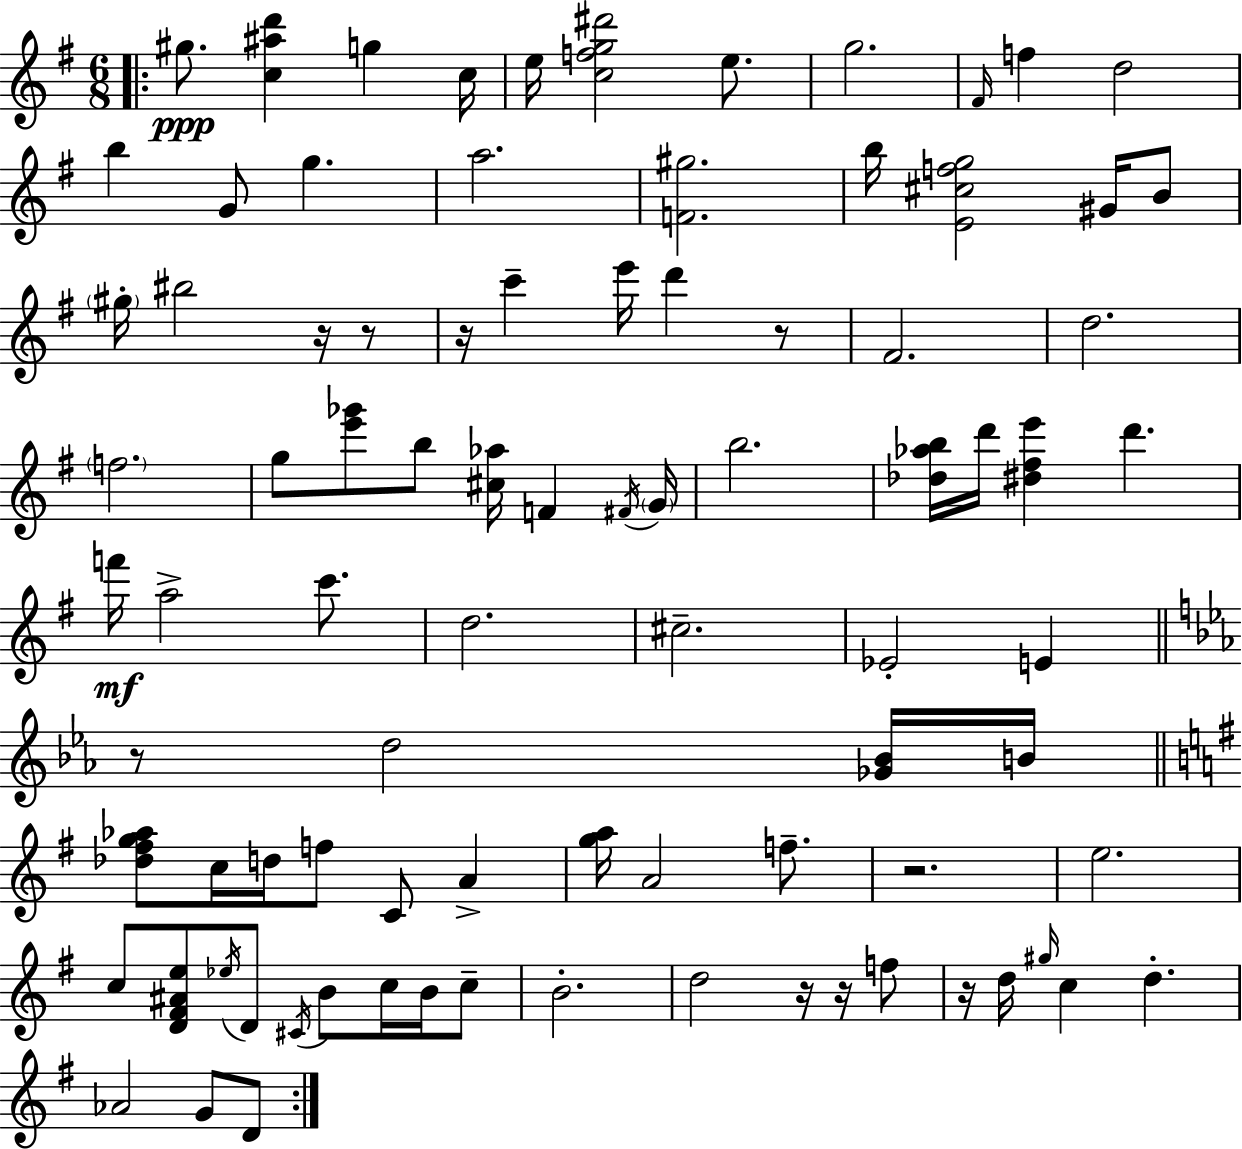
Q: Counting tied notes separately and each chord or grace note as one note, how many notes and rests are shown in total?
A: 88